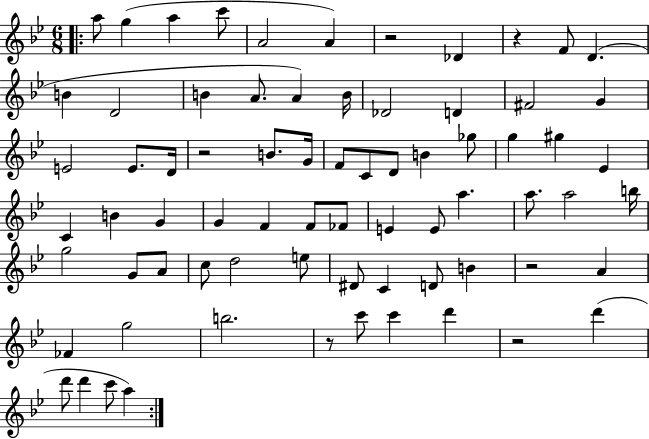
X:1
T:
M:6/8
L:1/8
K:Bb
|: a (g2 a2 c' | A4 A2) | z4 _D2 | z2 F (D3 |
=B2 D4 | =B2 A3/2 A2) =B/2 | _D4 =D2 | ^F4 G2 |
=E4 =E3/2 D/2 | z4 =B3/2 G/2 | F C D =B2 _g | g2 ^g2 E2 |
C2 =B2 G2 | G2 F2 F _F | =E2 =E a3 | a3/2 a4 =b/2 |
g4 G A | c d4 =e | ^D C2 =D =B2 | z4 A2 |
_F2 g4 | =b6 | z c' c'2 d'2 | z4 (d'2 |
d' d'2 c' a2) :|